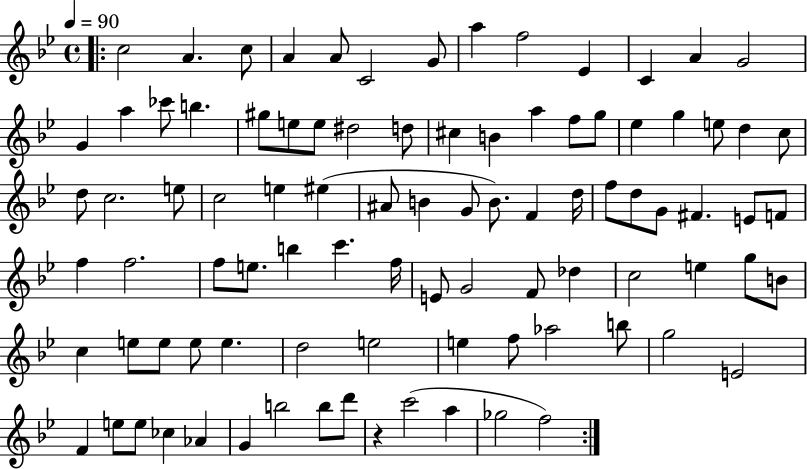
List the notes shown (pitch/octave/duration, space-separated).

C5/h A4/q. C5/e A4/q A4/e C4/h G4/e A5/q F5/h Eb4/q C4/q A4/q G4/h G4/q A5/q Cb6/e B5/q. G#5/e E5/e E5/e D#5/h D5/e C#5/q B4/q A5/q F5/e G5/e Eb5/q G5/q E5/e D5/q C5/e D5/e C5/h. E5/e C5/h E5/q E#5/q A#4/e B4/q G4/e B4/e. F4/q D5/s F5/e D5/e G4/e F#4/q. E4/e F4/e F5/q F5/h. F5/e E5/e. B5/q C6/q. F5/s E4/e G4/h F4/e Db5/q C5/h E5/q G5/e B4/e C5/q E5/e E5/e E5/e E5/q. D5/h E5/h E5/q F5/e Ab5/h B5/e G5/h E4/h F4/q E5/e E5/e Cb5/q Ab4/q G4/q B5/h B5/e D6/e R/q C6/h A5/q Gb5/h F5/h